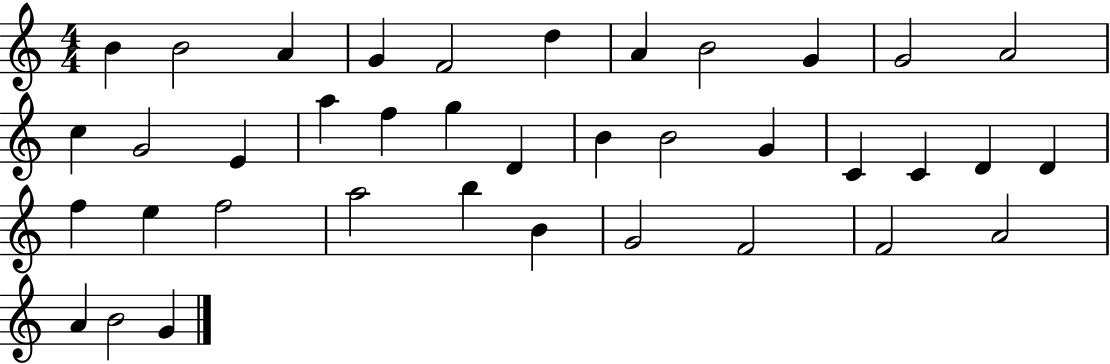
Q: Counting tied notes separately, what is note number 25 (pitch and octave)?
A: D4